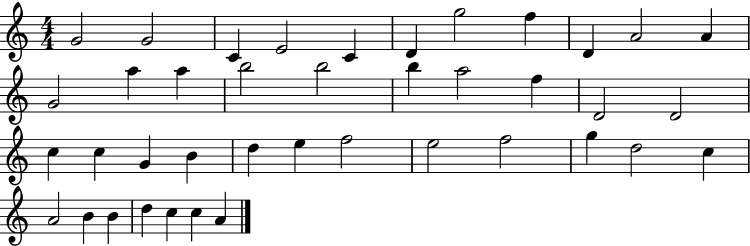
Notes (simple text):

G4/h G4/h C4/q E4/h C4/q D4/q G5/h F5/q D4/q A4/h A4/q G4/h A5/q A5/q B5/h B5/h B5/q A5/h F5/q D4/h D4/h C5/q C5/q G4/q B4/q D5/q E5/q F5/h E5/h F5/h G5/q D5/h C5/q A4/h B4/q B4/q D5/q C5/q C5/q A4/q